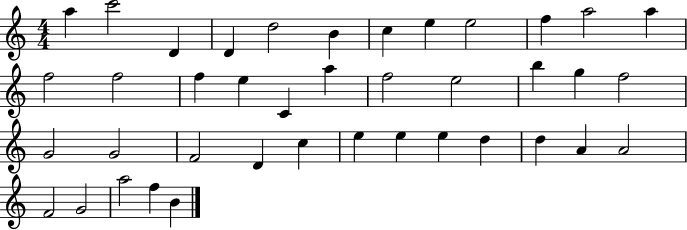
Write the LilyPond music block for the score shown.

{
  \clef treble
  \numericTimeSignature
  \time 4/4
  \key c \major
  a''4 c'''2 d'4 | d'4 d''2 b'4 | c''4 e''4 e''2 | f''4 a''2 a''4 | \break f''2 f''2 | f''4 e''4 c'4 a''4 | f''2 e''2 | b''4 g''4 f''2 | \break g'2 g'2 | f'2 d'4 c''4 | e''4 e''4 e''4 d''4 | d''4 a'4 a'2 | \break f'2 g'2 | a''2 f''4 b'4 | \bar "|."
}